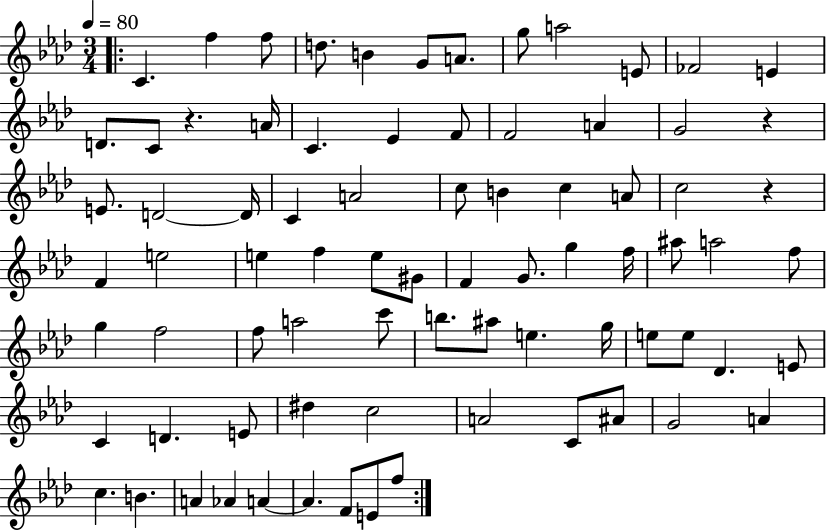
C4/q. F5/q F5/e D5/e. B4/q G4/e A4/e. G5/e A5/h E4/e Fb4/h E4/q D4/e. C4/e R/q. A4/s C4/q. Eb4/q F4/e F4/h A4/q G4/h R/q E4/e. D4/h D4/s C4/q A4/h C5/e B4/q C5/q A4/e C5/h R/q F4/q E5/h E5/q F5/q E5/e G#4/e F4/q G4/e. G5/q F5/s A#5/e A5/h F5/e G5/q F5/h F5/e A5/h C6/e B5/e. A#5/e E5/q. G5/s E5/e E5/e Db4/q. E4/e C4/q D4/q. E4/e D#5/q C5/h A4/h C4/e A#4/e G4/h A4/q C5/q. B4/q. A4/q Ab4/q A4/q A4/q. F4/e E4/e F5/e